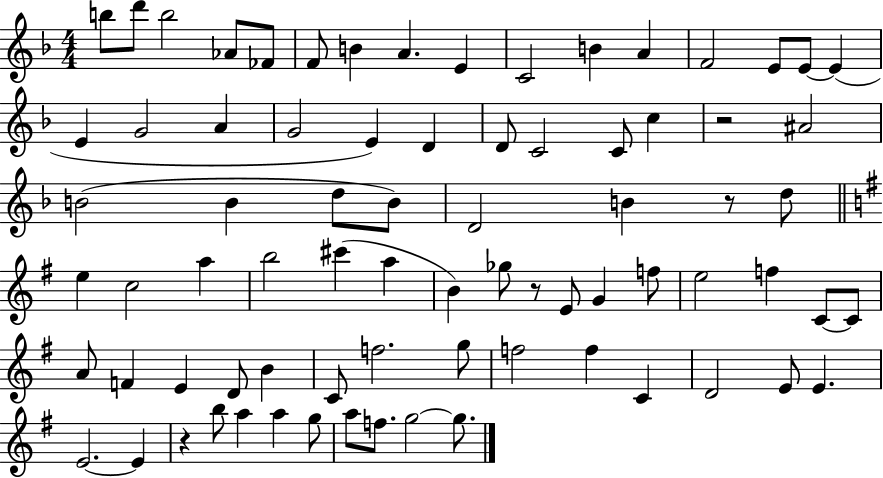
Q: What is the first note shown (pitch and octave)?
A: B5